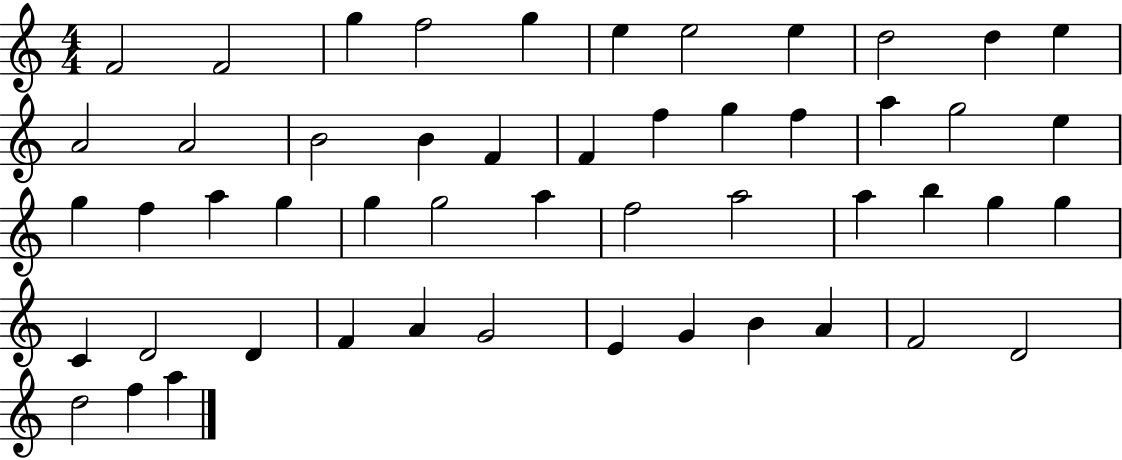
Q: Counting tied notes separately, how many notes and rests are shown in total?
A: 51